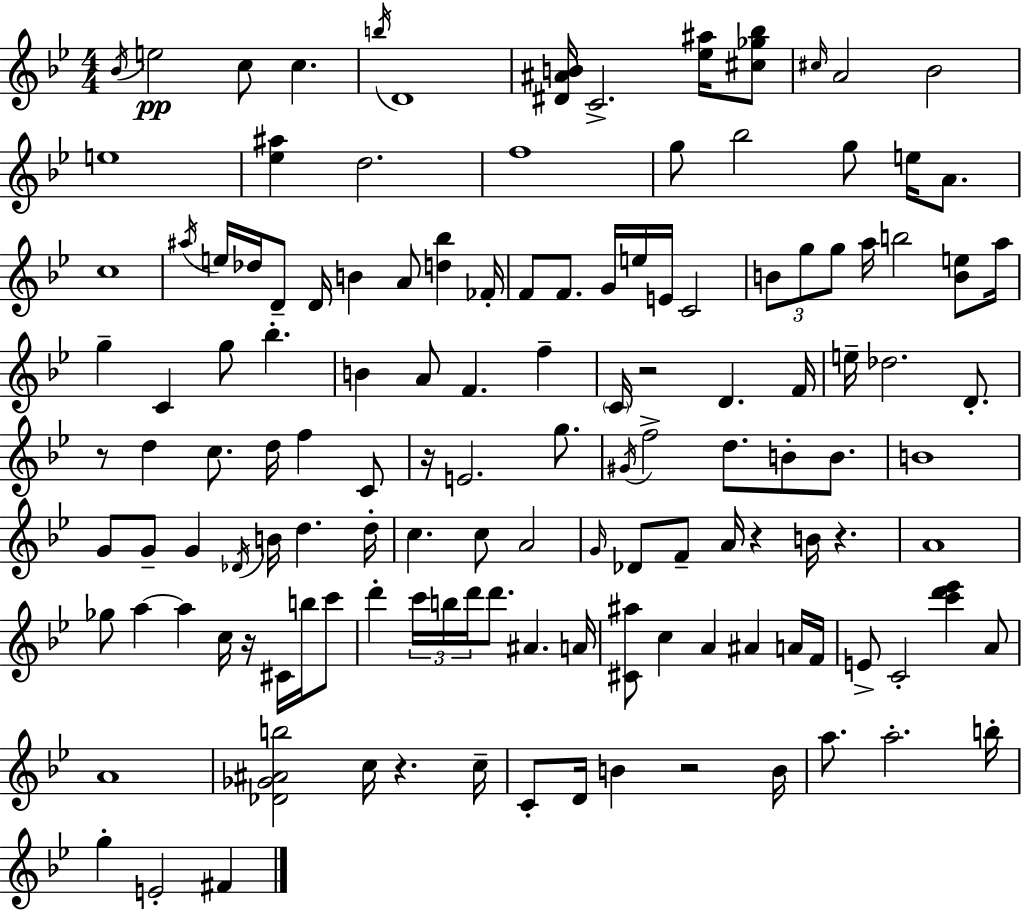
X:1
T:
M:4/4
L:1/8
K:Gm
{/B/2} !pp!=e4 c c3 | {/=b/2} D8 | [^D^A=B]/2 !accent!C6 [e^a]/2 [^c_g_b] | {^c/2} A4 B4 |
=e8 | [e^a]2 d6 | f8 | g b4 g =e/2 A3/2 |
c8 | {/^a/2} =e/2 _d/2 !tenuto!=D =D/2 =B2 =A [=d_b]2 ._F/2 | F F3/2 G/2 =e/2 =E/2 C4 | (3=B g g a/2 =b4 [=B=e] a/2 |
!tenuto!g2 C2 g .b3 | =B2 A F3 !tenuto!f2 | C/2 z4 D3 F/2 | !tenuto!=e/2 _d6 .=D3/2 |
z d2 c3/2 d/2 f2 C | z/2 =E6 g3/2 | {/^G/2} !accent!f4 d3/2 .=B =B3/2 | =B8 |
G !tenuto!G G2 {/_D/2} =B/2 =d3 .=d/2 | c3 c A4 | {G/2} _D !tenuto!F A/2 z2 =B/2 z3 | A8 |
_g a2- a2 c/2 z/2 ^C/2 =b/2 =c' | .d'2 (3c'/2 =b/2 d'/2 d'3/2 ^A3 =A/2 | [^C^a] =c2 =A2 ^A2 =A/2 F/2 | !accent!=E .C4 [c'd'_e']2 A |
A8 | [_D_G^A=b]4 c/2 z3 !tenuto!c/2 | .C D/2 =B2 z4 =B/2 | a3/2 .a6 .=b/2 |
.g2 .=E4 ^F2 |]